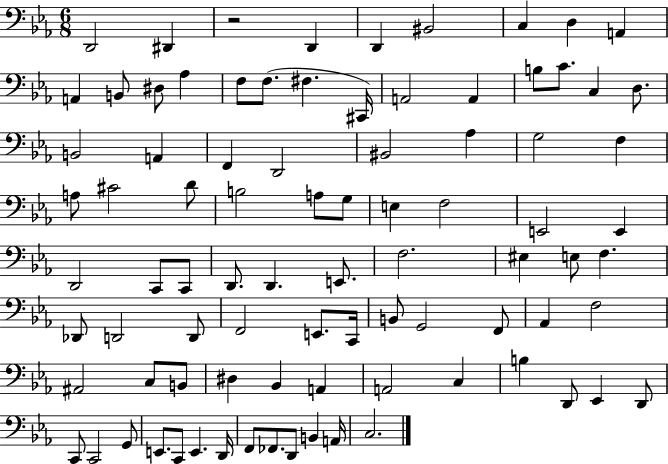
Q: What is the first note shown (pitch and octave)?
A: D2